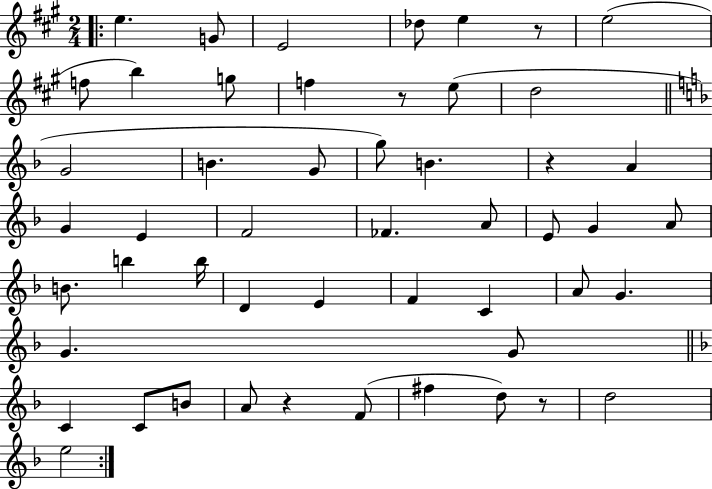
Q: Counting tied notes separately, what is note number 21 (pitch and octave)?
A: F4